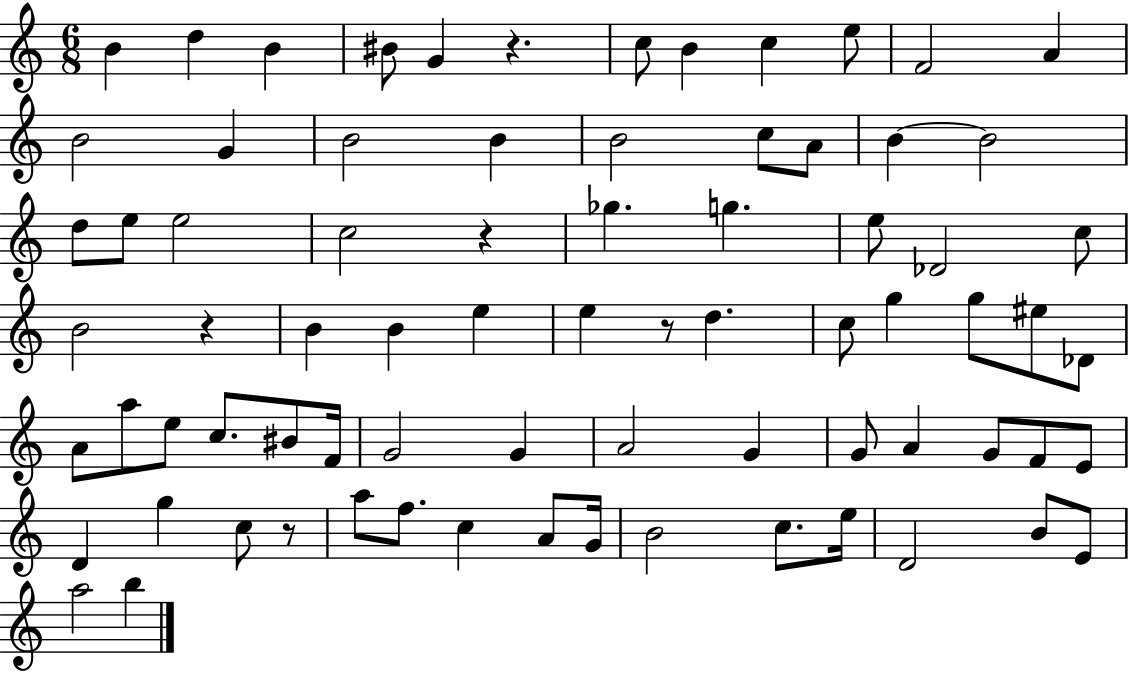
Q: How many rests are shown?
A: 5